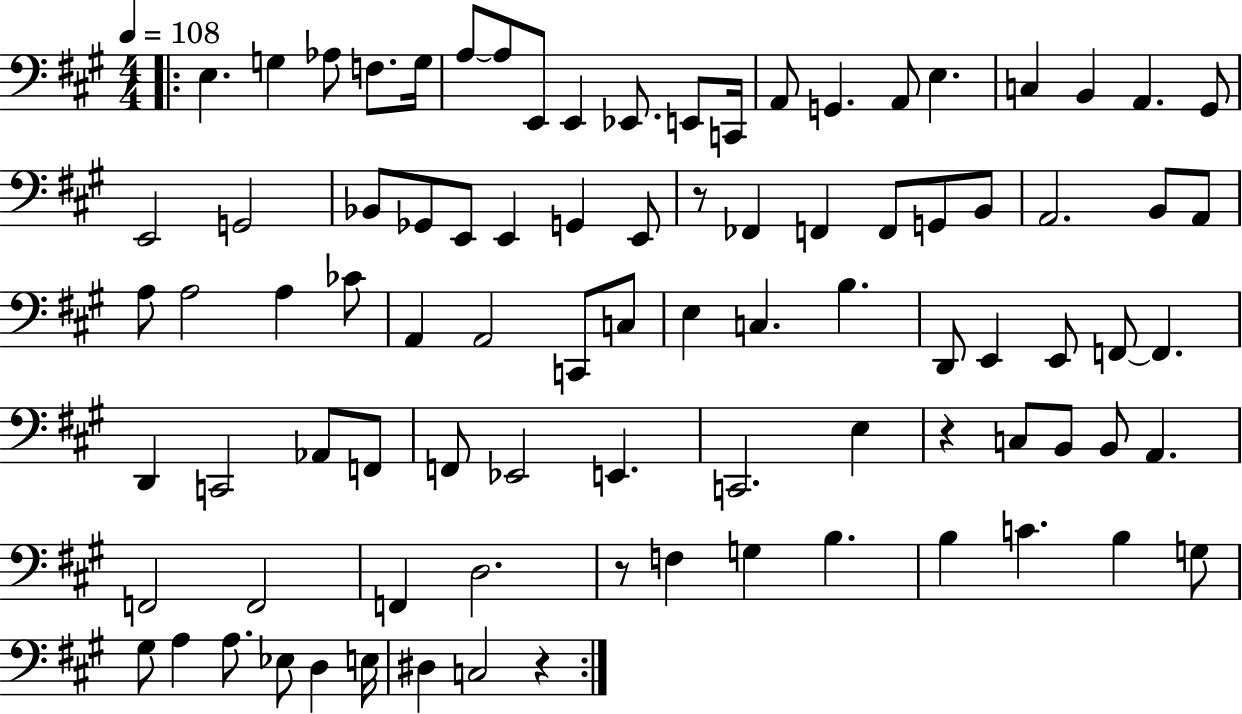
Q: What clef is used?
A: bass